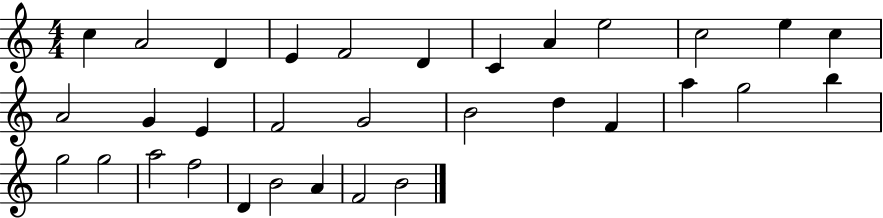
C5/q A4/h D4/q E4/q F4/h D4/q C4/q A4/q E5/h C5/h E5/q C5/q A4/h G4/q E4/q F4/h G4/h B4/h D5/q F4/q A5/q G5/h B5/q G5/h G5/h A5/h F5/h D4/q B4/h A4/q F4/h B4/h